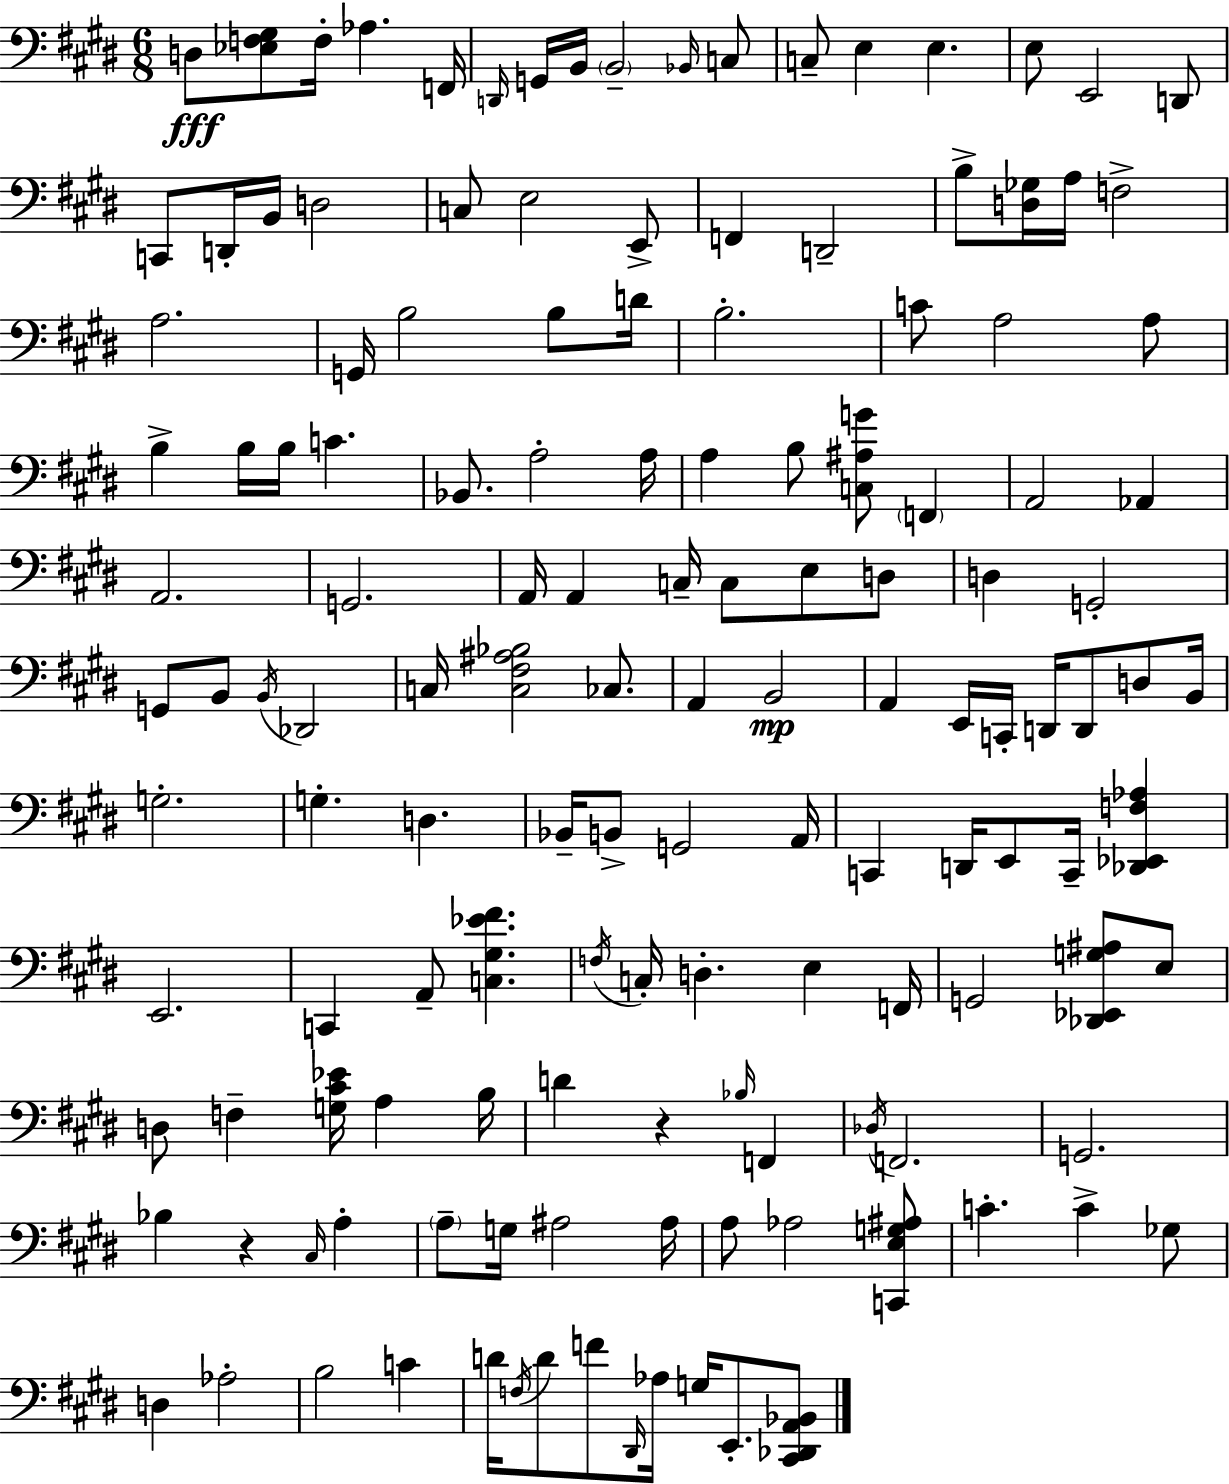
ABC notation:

X:1
T:
M:6/8
L:1/8
K:E clef=bass
!fff!=D, [_E,=F,G,] .=F,/2 _A,3 =F,,/2 | {=D,,/2} =G,,/2 B,,/2 !tenuto!B,,4 {_B,,/2} =C, | !tenuto!=C, E,2 E,3 | E, E,,4 =D,, |
=C,, .=D,,/2 B,,/2 =D,4 | =C, E,4 !accent!E,, | =F,,2 !tenuto!=D,,4 | !accent!B, [=D,_G,]/2 A,/2 !accent!=F,4 |
A,6 | =G,,/2 B,4 B, =D/2 | .B,6 | =C A,4 A, |
!accent!B,2 B,/2 B,/2 =C3 | _B,,3/2 .A,4 A,/2 | A,2 B, [=C,^A,=G] =F,,2 | A,,4 _A,,2 |
A,,6 | =G,,6 | A,,/2 A,,2 !tenuto!=C,/2 =C, E, =D, | =D,2 .=G,,4 |
=G,, B,, {/B,,/2} _D,,4 | =C,/2 [=C,F,^A,_B,]4 _C,3/2 | A,,2 !mp!B,,4 | A,,2 E,,/2 .=C,,/2 =D,,/2 =D,, =D, B,,/2 |
.=G,6 | .=G,3 =D,3 | !tenuto!_B,,/2 !accent!=B,, =G,,4 A,,/2 | =C,,2 =D,,/2 E,, !tenuto!=C,,/2 [_D,,_E,,=F,_A,]2 |
E,,6 | =C,,2 !tenuto!A,, [=C,G,_EF]3 | {/=F,/2} .=C,/2 .=D,3 E,2 =F,,/2 | =G,,4 [_D,,_E,,=G,^A,] =E, |
=D, !tenuto!=F,2 [=G,C_E]/2 A,2 B,/2 | =D2 z2 {_B,/2} =F,,2 | {/_D,/2} =F,,6 | =G,,6 |
_B,2 z2 {C,/2} .A,2 | !tenuto!A, =G,/2 ^A,4 ^A,/2 | A, _A,4 [=C,,E,=G,^A,] | .=C3 !accent!=C2 _G, |
=D,2 ._A,4 | B,4 =C2 | =D/2 {/=F,/2} =D =F {^D,,/2} _A,/2 =G,/2 .E,,3/2 [C,,_D,,=A,,_B,,] |]